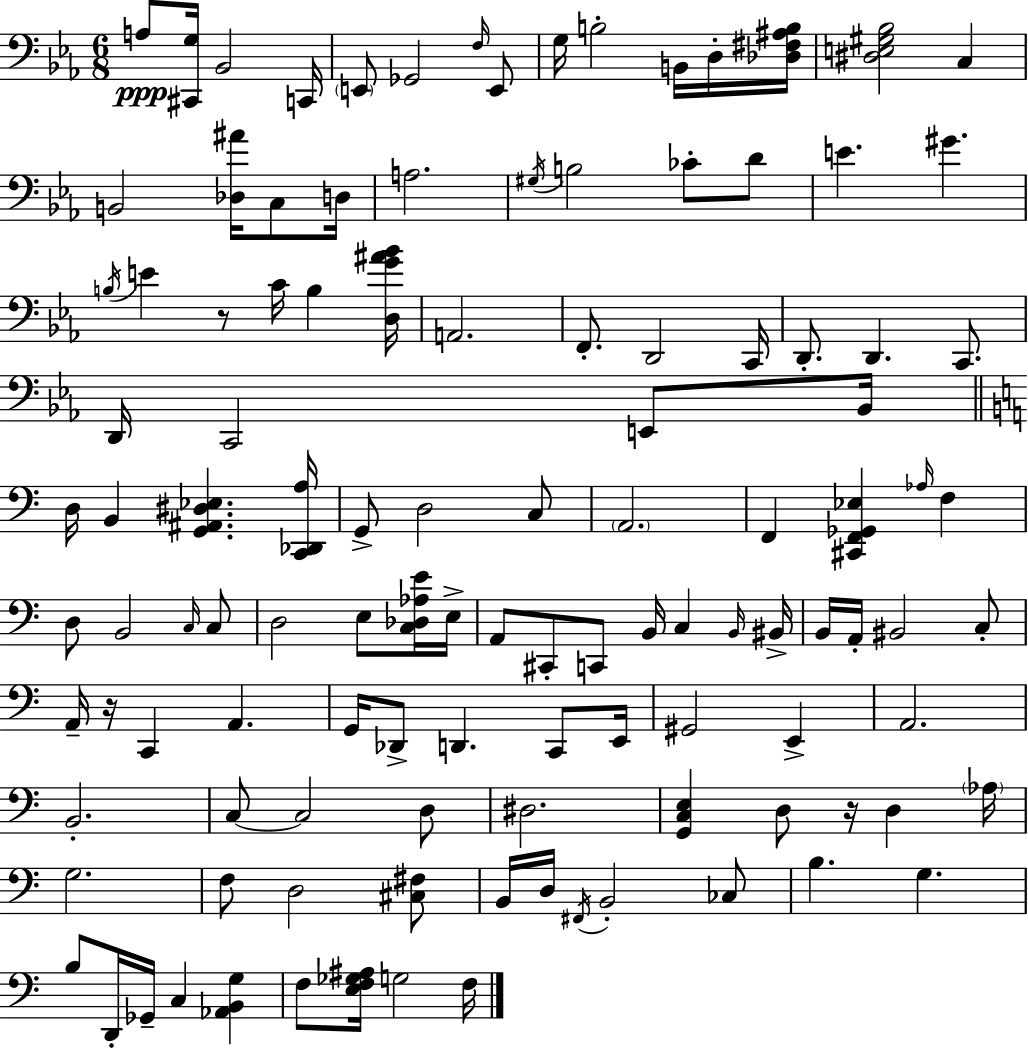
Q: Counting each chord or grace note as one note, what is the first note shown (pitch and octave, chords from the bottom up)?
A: A3